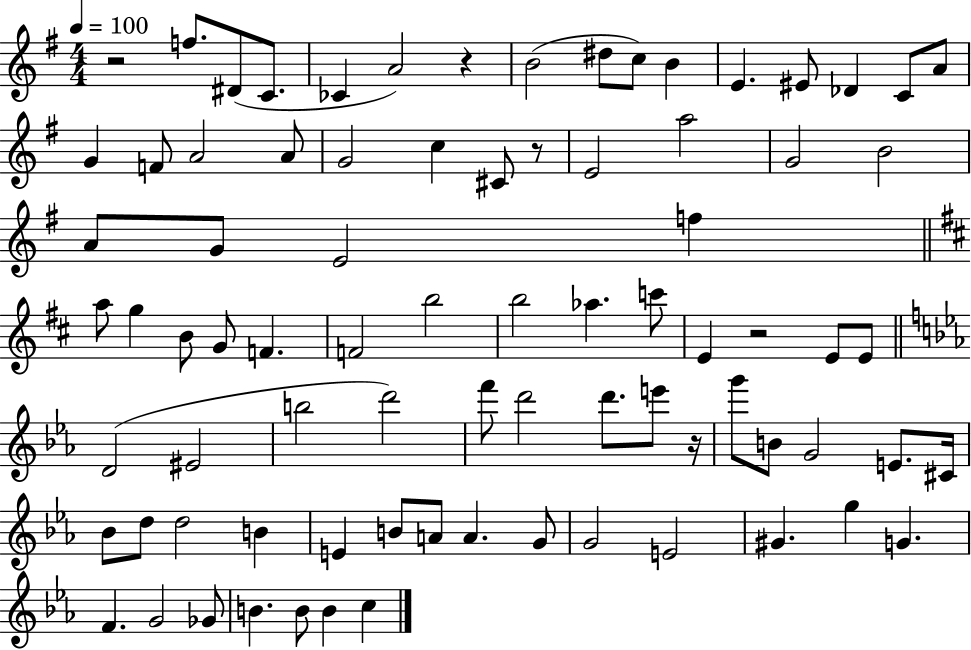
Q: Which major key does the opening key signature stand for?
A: G major